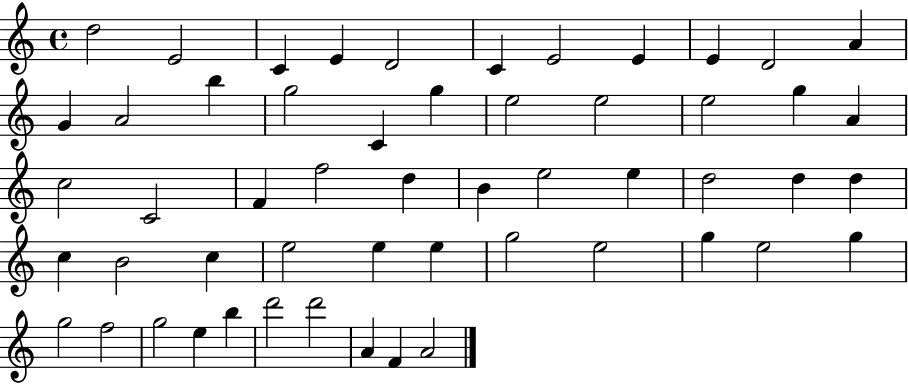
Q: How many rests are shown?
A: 0